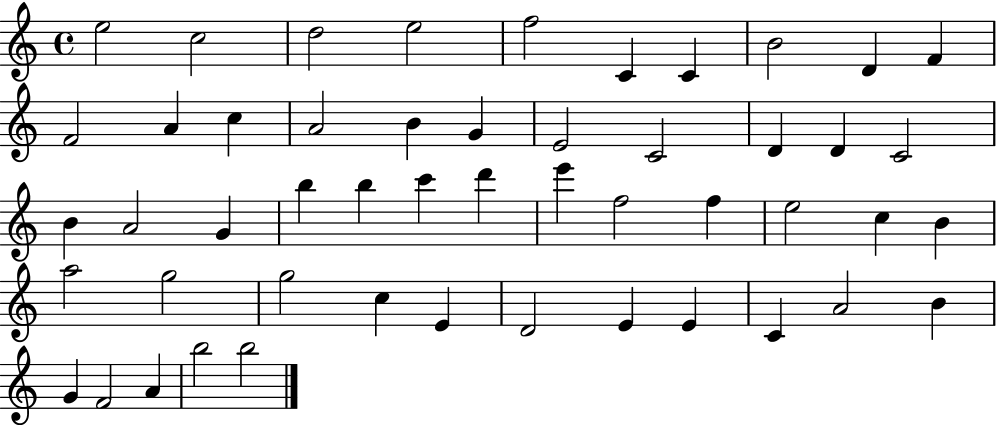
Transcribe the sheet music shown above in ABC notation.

X:1
T:
M:C
L:1/8
K:C
e4 c4 | d4 e4 | f4 C2 C2 | B4 D2 F2 |
F4 A2 c2 | A4 B2 G2 | E4 C4 | D2 D2 C4 |
B2 A4 G2 | b2 b2 c'2 d'2 | e'2 f4 f2 | e4 c2 B2 |
a4 g4 | g4 c2 E2 | D4 E2 E2 | C2 A4 B2 |
G2 F4 A2 | b4 b4 |]